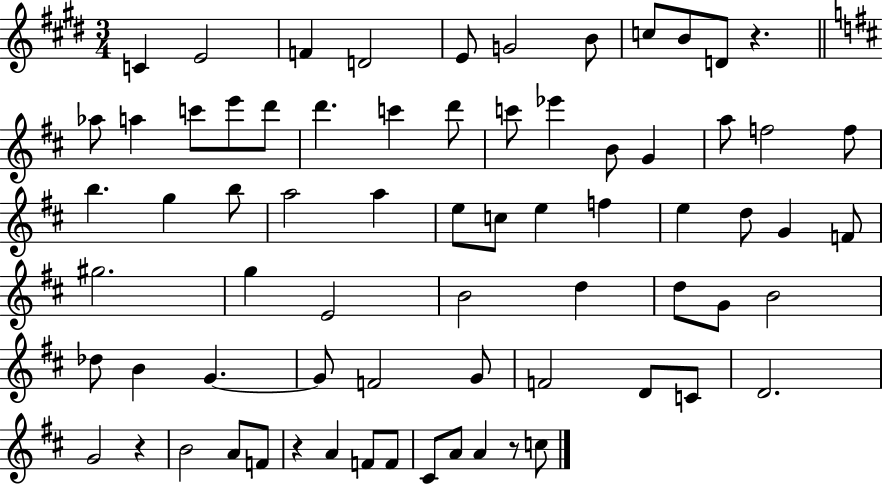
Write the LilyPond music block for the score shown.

{
  \clef treble
  \numericTimeSignature
  \time 3/4
  \key e \major
  c'4 e'2 | f'4 d'2 | e'8 g'2 b'8 | c''8 b'8 d'8 r4. | \break \bar "||" \break \key d \major aes''8 a''4 c'''8 e'''8 d'''8 | d'''4. c'''4 d'''8 | c'''8 ees'''4 b'8 g'4 | a''8 f''2 f''8 | \break b''4. g''4 b''8 | a''2 a''4 | e''8 c''8 e''4 f''4 | e''4 d''8 g'4 f'8 | \break gis''2. | g''4 e'2 | b'2 d''4 | d''8 g'8 b'2 | \break des''8 b'4 g'4.~ | g'8 f'2 g'8 | f'2 d'8 c'8 | d'2. | \break g'2 r4 | b'2 a'8 f'8 | r4 a'4 f'8 f'8 | cis'8 a'8 a'4 r8 c''8 | \break \bar "|."
}